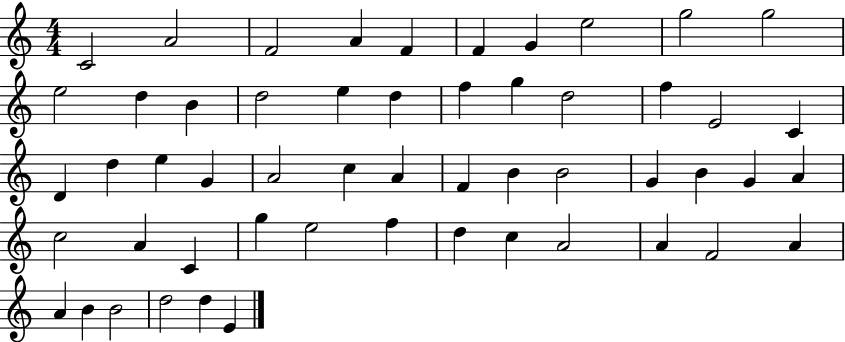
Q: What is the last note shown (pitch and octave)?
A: E4